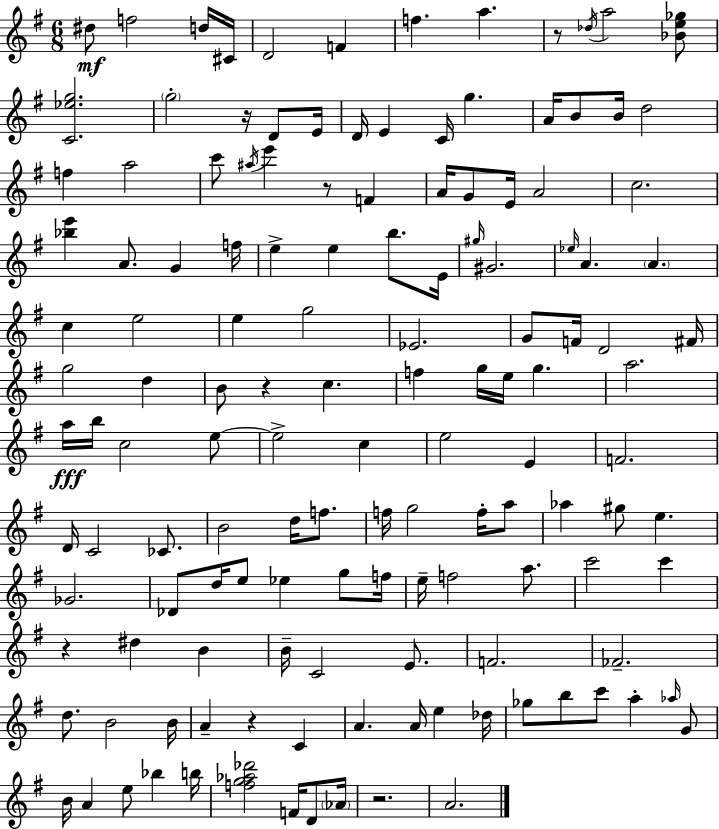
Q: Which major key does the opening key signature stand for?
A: G major